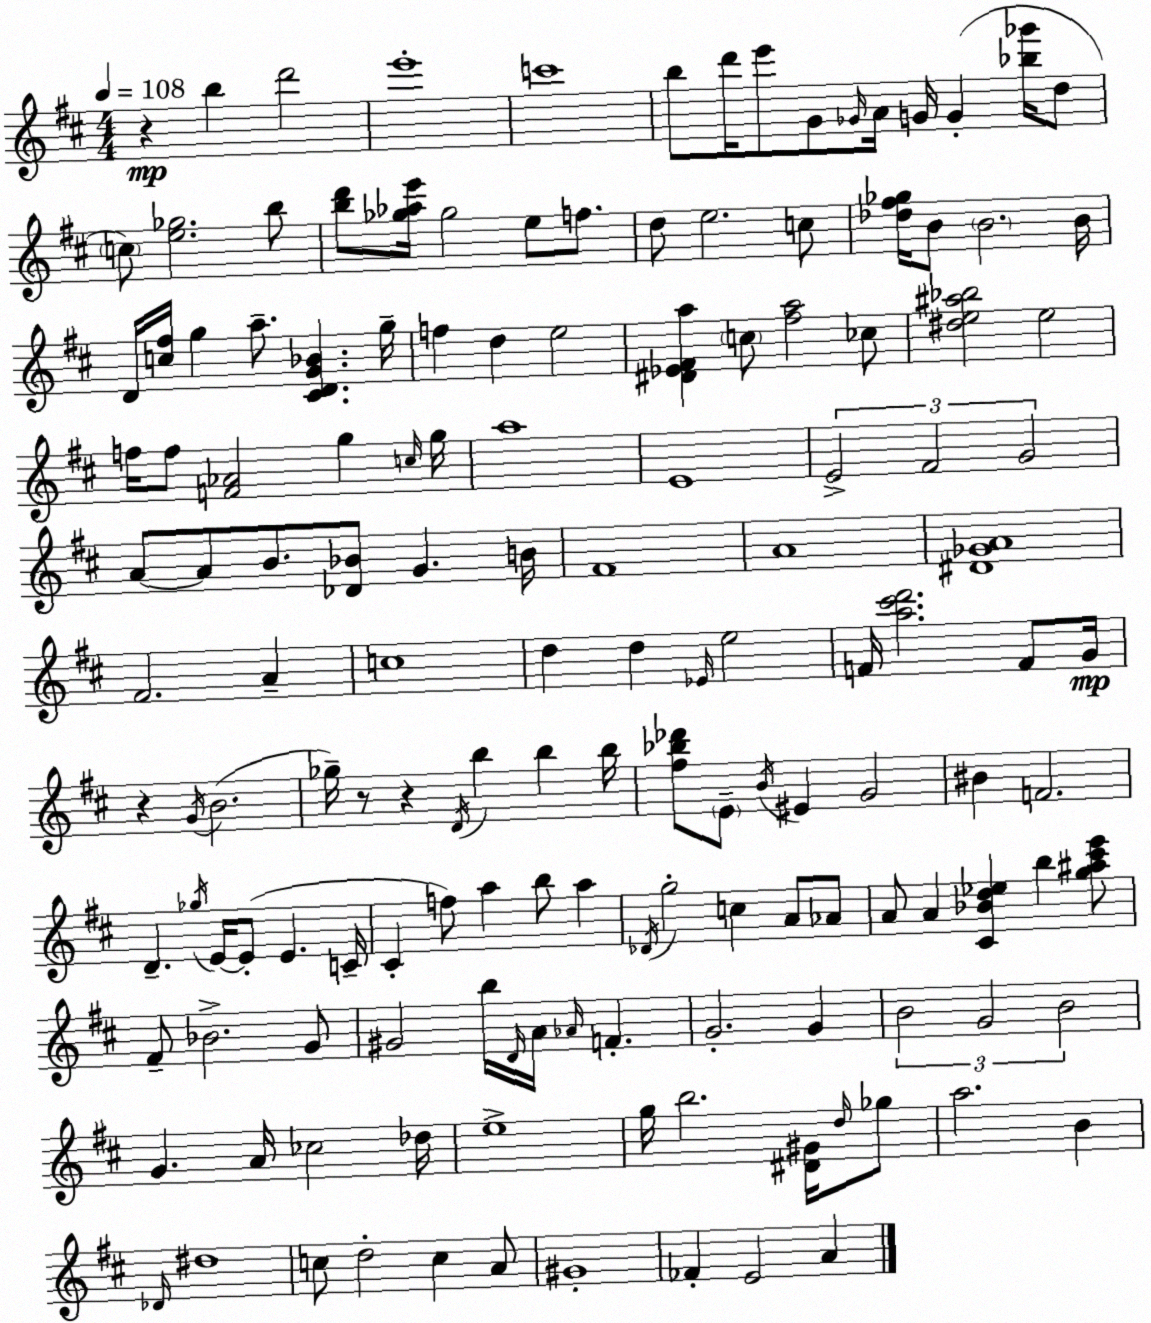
X:1
T:
M:4/4
L:1/8
Q:1/4=108
K:D
!mp!z2 b2 d'4 | .e'8 | =c'8 | b d'/2 e' G {_G/2} A/2 =G/2 (.=G2 [_b_g']/2 d |
=c) [e_g]6 b | [bd'] [_g_ae']/2 _g4 e =f3/2 | d e6 =c | [_df_g]/2 B B6 B/2 |
D/2 [=cf]/2 g2 !tenuto!a3/2 [^CDG_B]3 !tenuto!g/2 | =f2 d2 e4 | [^D_EFa]2 =c [fa]4 _c | [^de^a_b]4 e4 |
=f/2 =f [=F_A]4 g2 {=c/2} g/2 | a8 | E8 | (3!accent!E4 F4 G4 |
A- A B3/2 [_D_B] G3 =B/2 | F8 | A8 | [^D_GA]8 |
F6 !tenuto!A2 | =c8 | d2 d2 {_E/2} =e4 | =F/2 [ac'd']6 =F !mp!G/2 |
z2 {/G/2} (B6 | !tenuto!_g/2) z z2 {/D/2} b2 b2 b/2 | [f_b_d'] !tenuto!E {/=B/2} ^E2 G4 | ^B2 =F6 |
!tenuto!D3 {/_g/2} E/2- (.E E3 !tenuto!=C/2 | .C2 =f) a2 b a2 | {/_D/2} .g4 =c2 A _A | A A2 [C_Bd_e]2 =b2 [g^ac'=e'] |
!tenuto!F !accent!_B6 G | ^G4 b/2 {D/2} A/2 {_A/2} .=F3 | .G6 G2 | (3B4 G4 B4 |
G3 A/2 _c4 _d/2 | !accent!e8 | g/2 b6 [^D^G]/2 {=d/2} _g | a6 B2 |
{_D/2} ^d8 | =c .d4 =c2 A | .^G8 | ._F2 E4 A2 |]